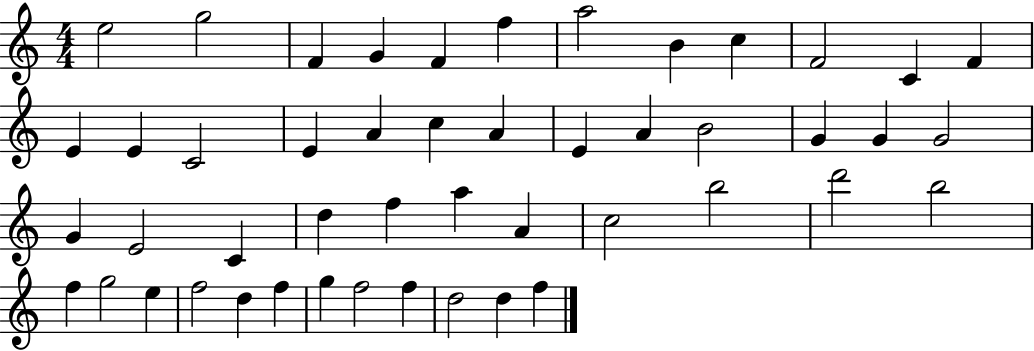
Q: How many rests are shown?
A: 0